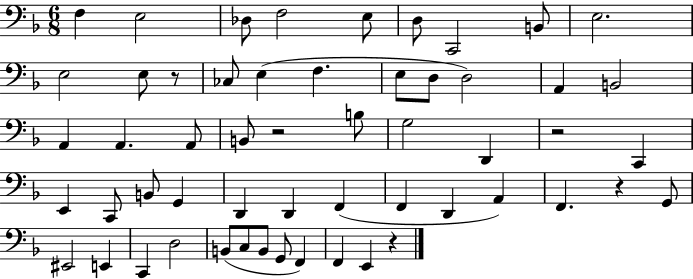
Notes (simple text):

F3/q E3/h Db3/e F3/h E3/e D3/e C2/h B2/e E3/h. E3/h E3/e R/e Cb3/e E3/q F3/q. E3/e D3/e D3/h A2/q B2/h A2/q A2/q. A2/e B2/e R/h B3/e G3/h D2/q R/h C2/q E2/q C2/e B2/e G2/q D2/q D2/q F2/q F2/q D2/q A2/q F2/q. R/q G2/e E#2/h E2/q C2/q D3/h B2/e C3/e B2/e G2/e F2/q F2/q E2/q R/q